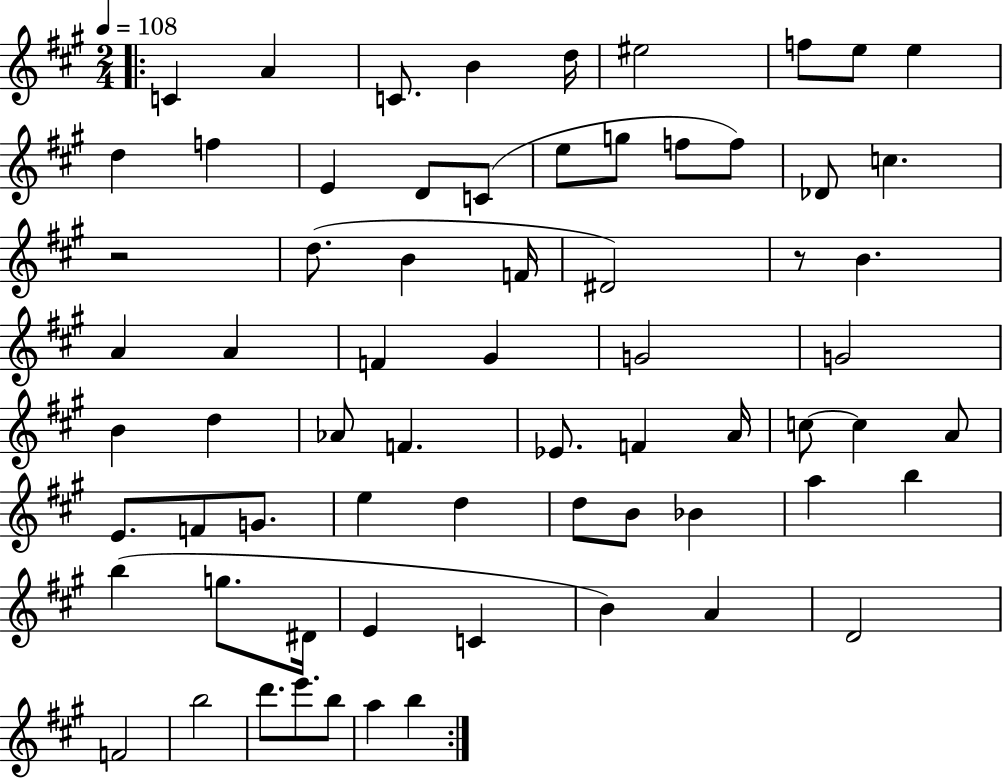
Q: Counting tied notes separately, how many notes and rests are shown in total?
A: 68